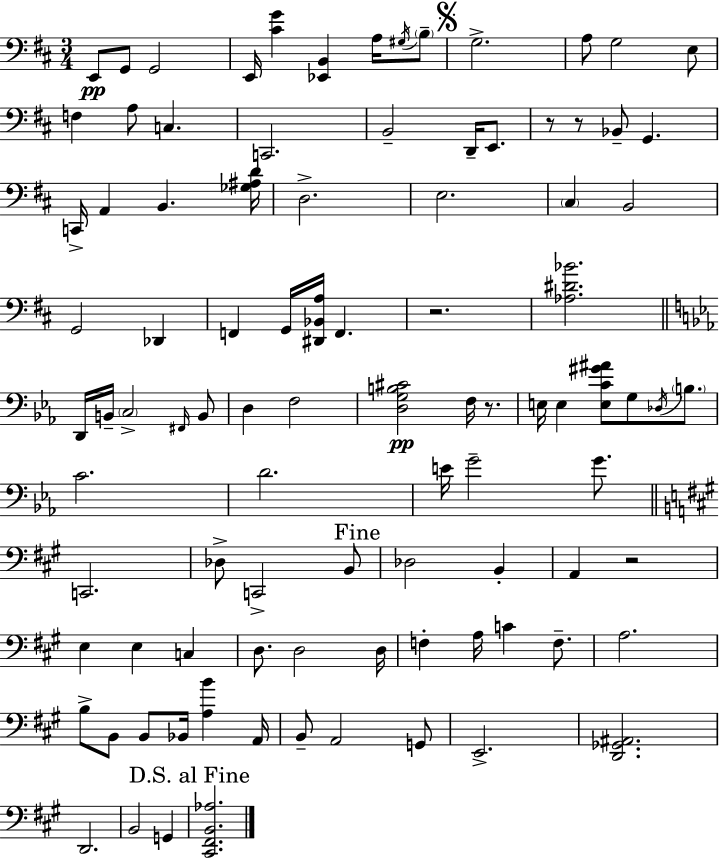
{
  \clef bass
  \numericTimeSignature
  \time 3/4
  \key d \major
  e,8\pp g,8 g,2 | e,16 <cis' g'>4 <ees, b,>4 a16 \acciaccatura { gis16 } \parenthesize b8-- | \mark \markup { \musicglyph "scripts.segno" } g2.-> | a8 g2 e8 | \break f4 a8 c4. | c,2. | b,2-- d,16-- e,8. | r8 r8 bes,8-- g,4. | \break c,16-> a,4 b,4. <ges ais d'>16 | d2.-> | e2. | \parenthesize cis4 b,2 | \break g,2 des,4 | f,4 g,16 <dis, bes, a>16 f,4. | r2. | <aes dis' bes'>2. | \break \bar "||" \break \key c \minor d,16 b,16-- \parenthesize c2-> \grace { fis,16 } b,8 | d4 f2 | <d g b cis'>2\pp f16 r8. | e16 e4 <e c' gis' ais'>8 g8 \acciaccatura { des16 } \parenthesize b8. | \break c'2. | d'2. | e'16 g'2-- g'8. | \bar "||" \break \key a \major c,2. | des8-> c,2-> b,8 | \once \override Score.RehearsalMark.break-visibility = #begin-of-line-invisible \once \override Score.RehearsalMark.self-alignment-X = #RIGHT \mark "Fine" des2 b,4-. | a,4 r2 | \break e4 e4 c4 | d8. d2 d16 | f4-. a16 c'4 f8.-- | a2. | \break b8-> b,8 b,8 bes,16 <a b'>4 a,16 | b,8-- a,2 g,8 | e,2.-> | <d, ges, ais,>2. | \break d,2. | b,2 g,4 | <cis, fis, b, aes>2. | \once \override Score.RehearsalMark.break-visibility = #begin-of-line-invisible \once \override Score.RehearsalMark.self-alignment-X = #RIGHT \mark "D.S. al Fine" \bar "|."
}